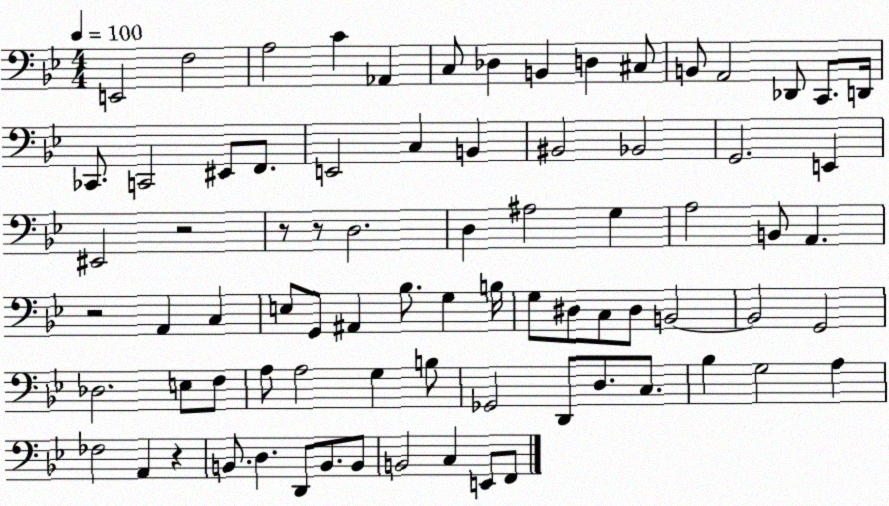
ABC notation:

X:1
T:
M:4/4
L:1/8
Q:1/4=100
K:Bb clef=bass
=E,,4 F,4 | A,4 C2 _A,,2 | C, _D,2 =B,,2 =D,2 ^C, | =B,, A,,4 _D,, C,,3/2 =D,,/2 |
_C,,3/2 =C,,4 ^E,, F,,3/2 | =E,,4 C,2 =B,,2 | ^B,,4 _B,,4 | G,,6 =E,,2 |
^E,,4 z4 | z z D,6 | D,2 ^A,4 G,2 | A,4 =B,, A,,3 |
z4 A,,2 C,2 | =E, G,, ^A,,2 B,3/2 G,2 =B,/2 | G, ^D, C, ^D, =B,,4- | =B,,4 G,,4 |
_D,6 =E, F, | A, A,4 G,2 =B, | _G,,4 D,, D,3/2 C,3/2 | B,2 G,4 A,2 |
_F,4 A,,2 z2 | =B,,3/2 D,3 D,, =B,,3/2 =B,, | =B,,4 C,2 =E,, F,, |]